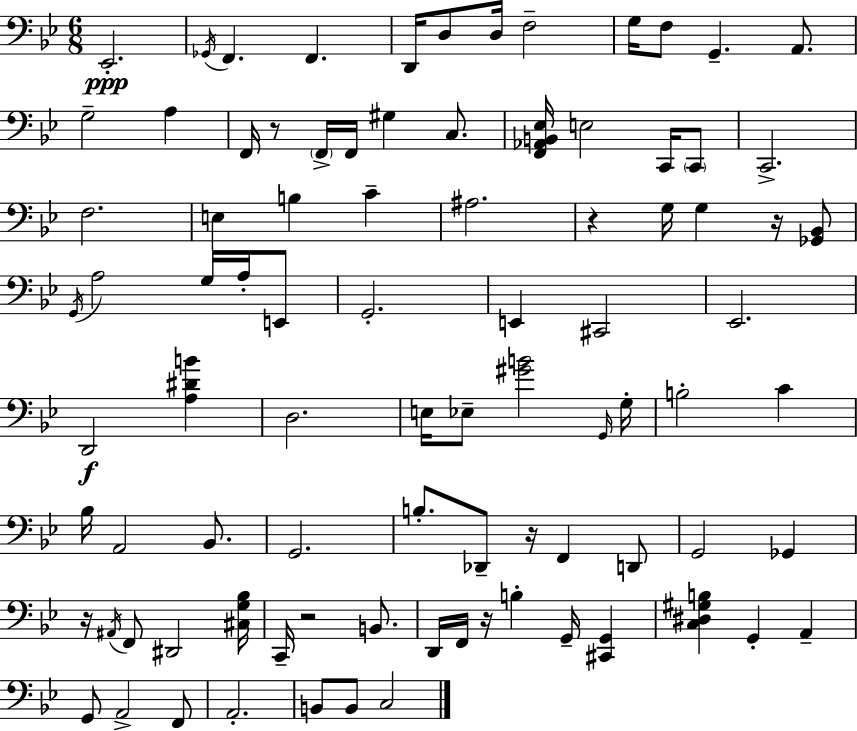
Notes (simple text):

Eb2/h. {Gb2/s} F2/q. F2/q. D2/s D3/e D3/s F3/h G3/s F3/e G2/q. A2/e. G3/h A3/q F2/s R/e F2/s F2/s G#3/q C3/e. [F2,Ab2,B2,Eb3]/s E3/h C2/s C2/e C2/h. F3/h. E3/q B3/q C4/q A#3/h. R/q G3/s G3/q R/s [Gb2,Bb2]/e {G2/s} A3/h G3/s A3/s E2/e G2/h. E2/q C#2/h Eb2/h. D2/h [A3,D#4,B4]/q D3/h. E3/s Eb3/e [G#4,B4]/h {G2/s} G3/s B3/h C4/q Bb3/s A2/h Bb2/e. G2/h. B3/e. Db2/e R/s F2/q D2/e G2/h Gb2/q R/s {A#2/s} F2/e D#2/h [C#3,G3,Bb3]/s C2/s R/h B2/e. D2/s F2/s R/s B3/q G2/s [C#2,G2]/q [C3,D#3,G#3,B3]/q G2/q A2/q G2/e A2/h F2/e A2/h. B2/e B2/e C3/h